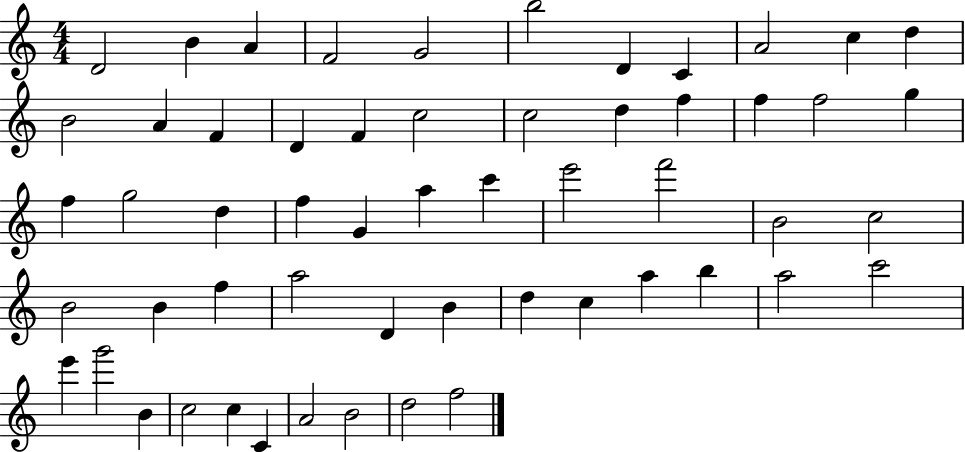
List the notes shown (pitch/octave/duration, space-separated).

D4/h B4/q A4/q F4/h G4/h B5/h D4/q C4/q A4/h C5/q D5/q B4/h A4/q F4/q D4/q F4/q C5/h C5/h D5/q F5/q F5/q F5/h G5/q F5/q G5/h D5/q F5/q G4/q A5/q C6/q E6/h F6/h B4/h C5/h B4/h B4/q F5/q A5/h D4/q B4/q D5/q C5/q A5/q B5/q A5/h C6/h E6/q G6/h B4/q C5/h C5/q C4/q A4/h B4/h D5/h F5/h